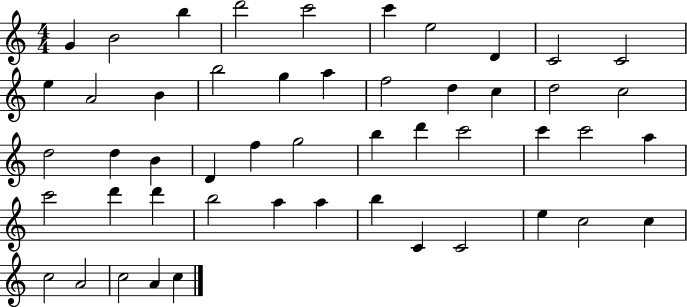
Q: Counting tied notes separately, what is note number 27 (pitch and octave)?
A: G5